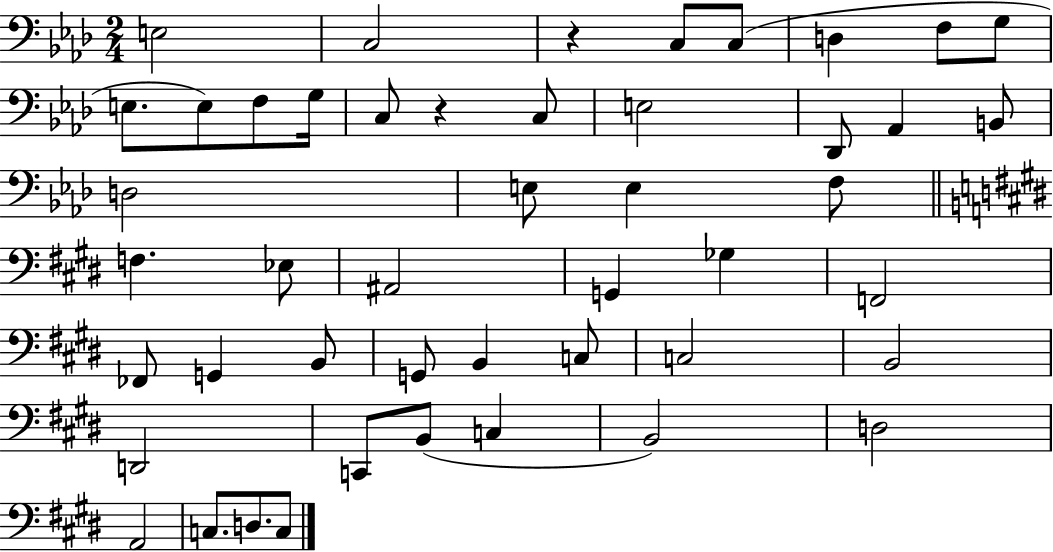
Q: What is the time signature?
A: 2/4